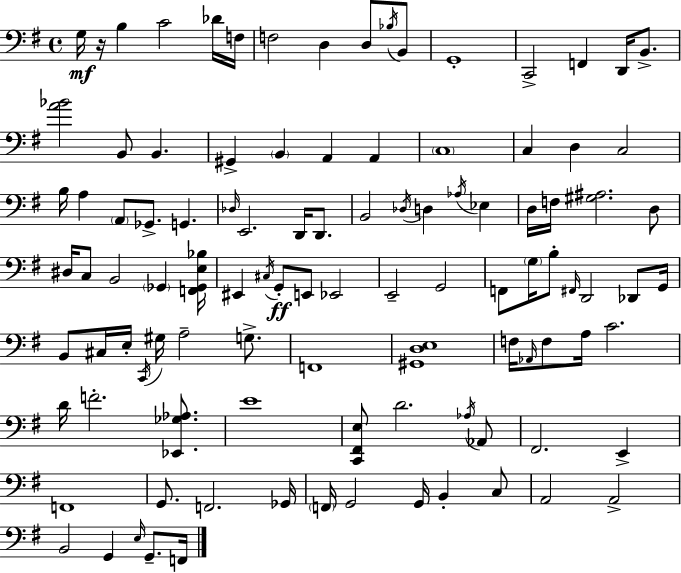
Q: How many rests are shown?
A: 1